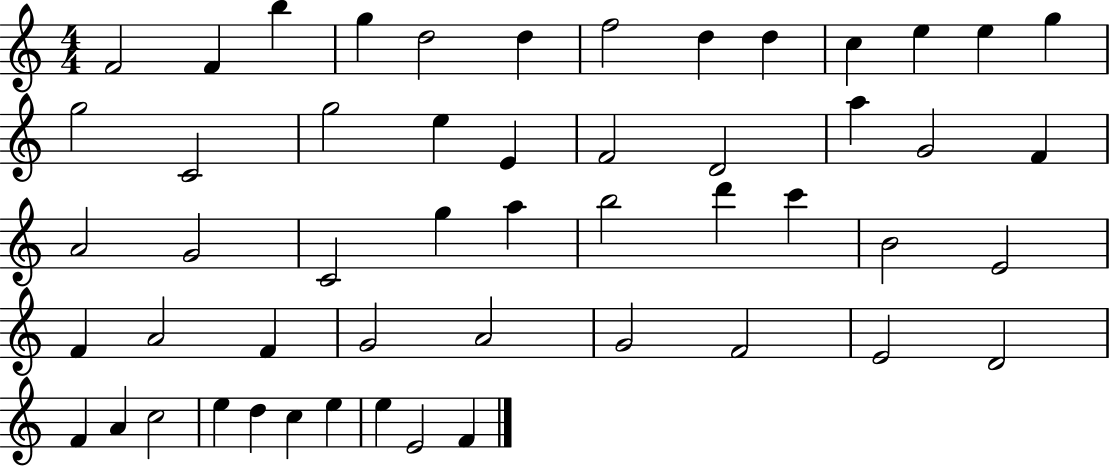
{
  \clef treble
  \numericTimeSignature
  \time 4/4
  \key c \major
  f'2 f'4 b''4 | g''4 d''2 d''4 | f''2 d''4 d''4 | c''4 e''4 e''4 g''4 | \break g''2 c'2 | g''2 e''4 e'4 | f'2 d'2 | a''4 g'2 f'4 | \break a'2 g'2 | c'2 g''4 a''4 | b''2 d'''4 c'''4 | b'2 e'2 | \break f'4 a'2 f'4 | g'2 a'2 | g'2 f'2 | e'2 d'2 | \break f'4 a'4 c''2 | e''4 d''4 c''4 e''4 | e''4 e'2 f'4 | \bar "|."
}